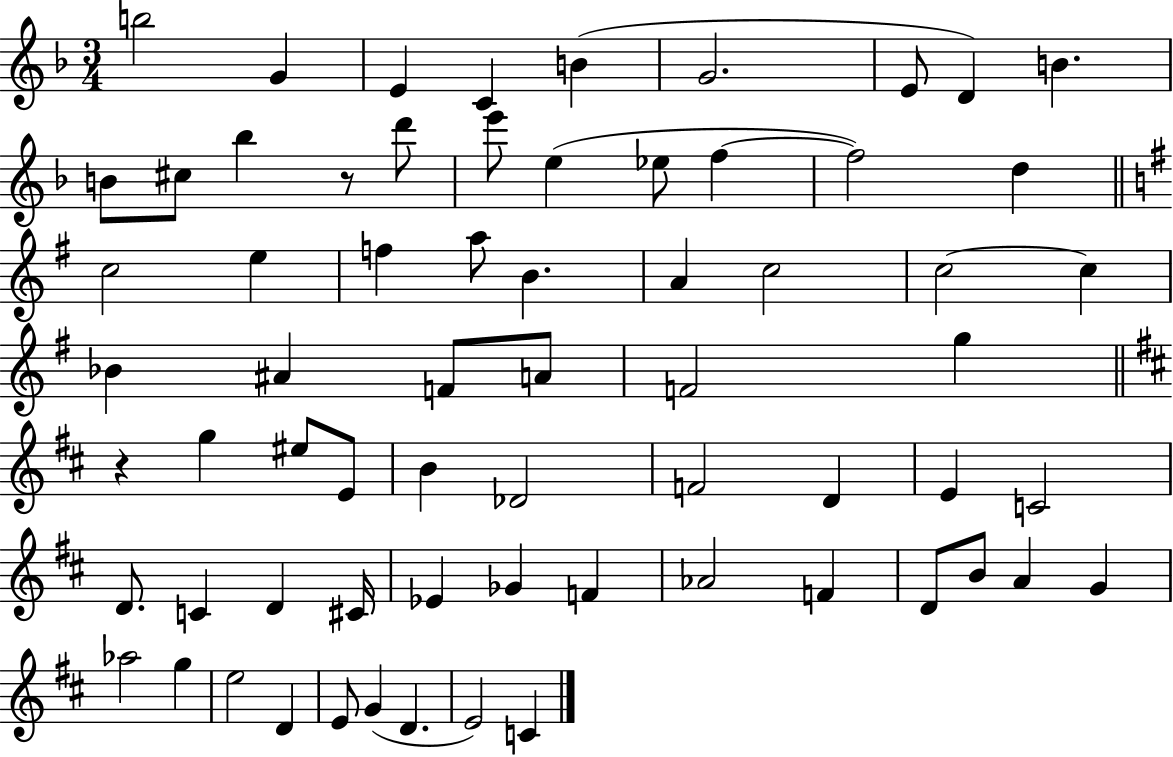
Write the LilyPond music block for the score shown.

{
  \clef treble
  \numericTimeSignature
  \time 3/4
  \key f \major
  b''2 g'4 | e'4 c'4 b'4( | g'2. | e'8 d'4) b'4. | \break b'8 cis''8 bes''4 r8 d'''8 | e'''8 e''4( ees''8 f''4~ | f''2) d''4 | \bar "||" \break \key g \major c''2 e''4 | f''4 a''8 b'4. | a'4 c''2 | c''2~ c''4 | \break bes'4 ais'4 f'8 a'8 | f'2 g''4 | \bar "||" \break \key d \major r4 g''4 eis''8 e'8 | b'4 des'2 | f'2 d'4 | e'4 c'2 | \break d'8. c'4 d'4 cis'16 | ees'4 ges'4 f'4 | aes'2 f'4 | d'8 b'8 a'4 g'4 | \break aes''2 g''4 | e''2 d'4 | e'8 g'4( d'4. | e'2) c'4 | \break \bar "|."
}